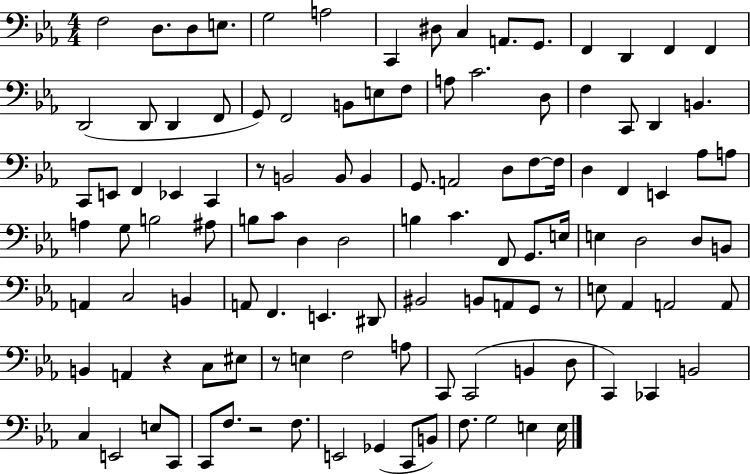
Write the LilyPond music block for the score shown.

{
  \clef bass
  \numericTimeSignature
  \time 4/4
  \key ees \major
  f2 d8. d8 e8. | g2 a2 | c,4 dis8 c4 a,8. g,8. | f,4 d,4 f,4 f,4 | \break d,2( d,8 d,4 f,8 | g,8) f,2 b,8 e8 f8 | a8 c'2. d8 | f4 c,8 d,4 b,4. | \break c,8 e,8 f,4 ees,4 c,4 | r8 b,2 b,8 b,4 | g,8. a,2 d8 f8~ f16 | d4 f,4 e,4 aes8 a8 | \break a4 g8 b2 ais8 | b8 c'8 d4 d2 | b4 c'4. f,8 g,8. e16 | e4 d2 d8 b,8 | \break a,4 c2 b,4 | a,8 f,4. e,4. dis,8 | bis,2 b,8 a,8 g,8 r8 | e8 aes,4 a,2 a,8 | \break b,4 a,4 r4 c8 eis8 | r8 e4 f2 a8 | c,8 c,2( b,4 d8 | c,4) ces,4 b,2 | \break c4 e,2 e8 c,8 | c,8 f8. r2 f8. | e,2 ges,4( c,8 b,8) | f8. g2 e4 e16 | \break \bar "|."
}